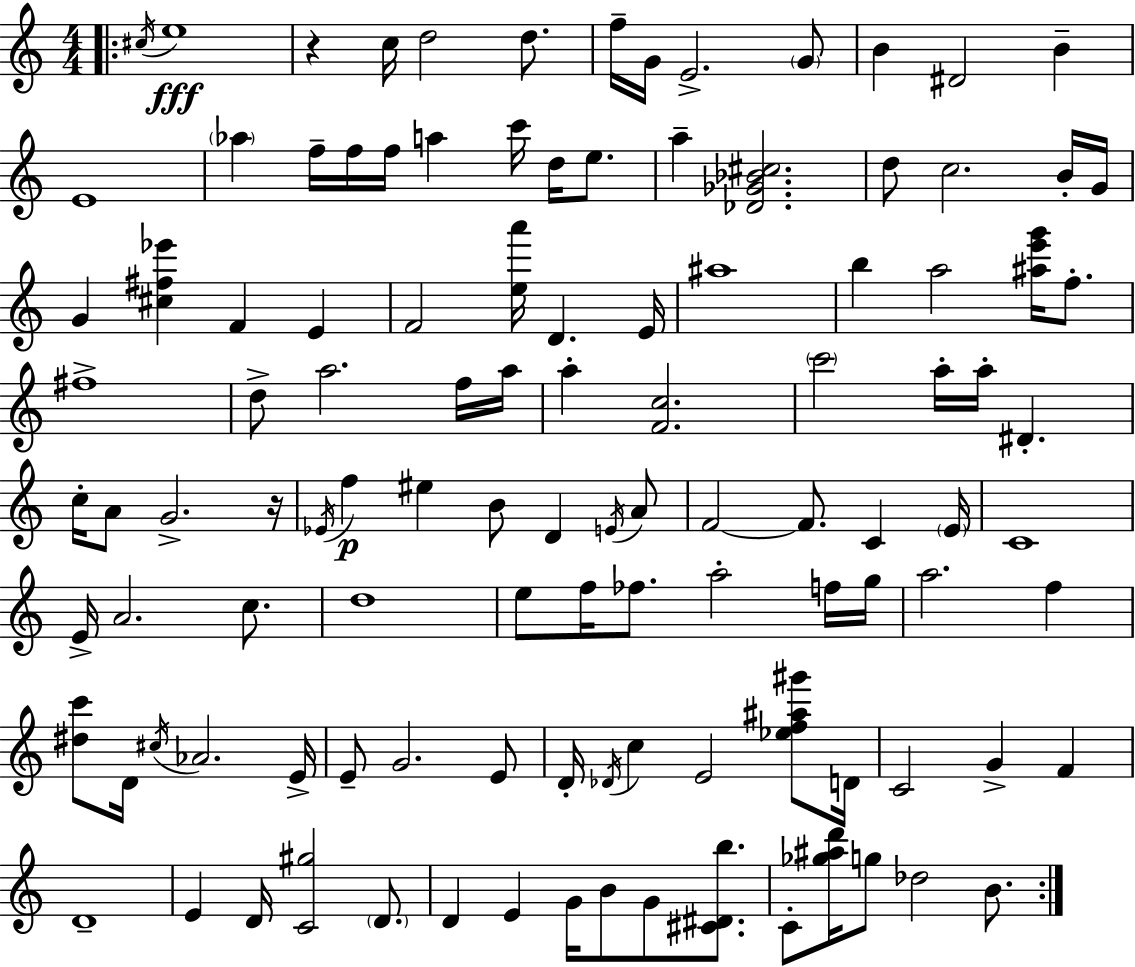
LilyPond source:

{
  \clef treble
  \numericTimeSignature
  \time 4/4
  \key c \major
  \repeat volta 2 { \bar ".|:" \acciaccatura { cis''16 }\fff e''1 | r4 c''16 d''2 d''8. | f''16-- g'16 e'2.-> \parenthesize g'8 | b'4 dis'2 b'4-- | \break e'1 | \parenthesize aes''4 f''16-- f''16 f''16 a''4 c'''16 d''16 e''8. | a''4-- <des' ges' bes' cis''>2. | d''8 c''2. b'16-. g'16 | \break g'4 <cis'' fis'' ees'''>4 f'4 e'4 | f'2 <e'' a'''>16 d'4. e'16 | ais''1 | b''4 a''2 <ais'' e''' g'''>16 f''8.-. | \break fis''1-> | d''8-> a''2. f''16 a''16 | a''4-. <f' c''>2. | \parenthesize c'''2 a''16-. a''16-. dis'4.-. | \break c''16-. a'8 g'2.-> r16 | \acciaccatura { ees'16 }\p f''4 eis''4 b'8 d'4 \acciaccatura { e'16 } a'8 | f'2~ f'8. c'4 \parenthesize e'16 | c'1 | \break e'16-> a'2. c''8. | d''1 | e''8 f''16 fes''8. a''2-. f''16 g''16 | a''2. f''4 | \break <dis'' c'''>8 d'16 \acciaccatura { cis''16 } aes'2. e'16-> | e'8-- g'2. e'8 | d'16-. \acciaccatura { des'16 } c''4 e'2 <ees'' f'' ais'' gis'''>8 d'16 | c'2 g'4-> f'4 | \break d'1-- | e'4 d'16 <c' gis''>2 \parenthesize d'8. | d'4 e'4 g'16 b'8 g'8 <cis' dis' b''>8. | c'8-. <ges'' ais'' d'''>16 g''8 des''2 b'8. | \break }
}